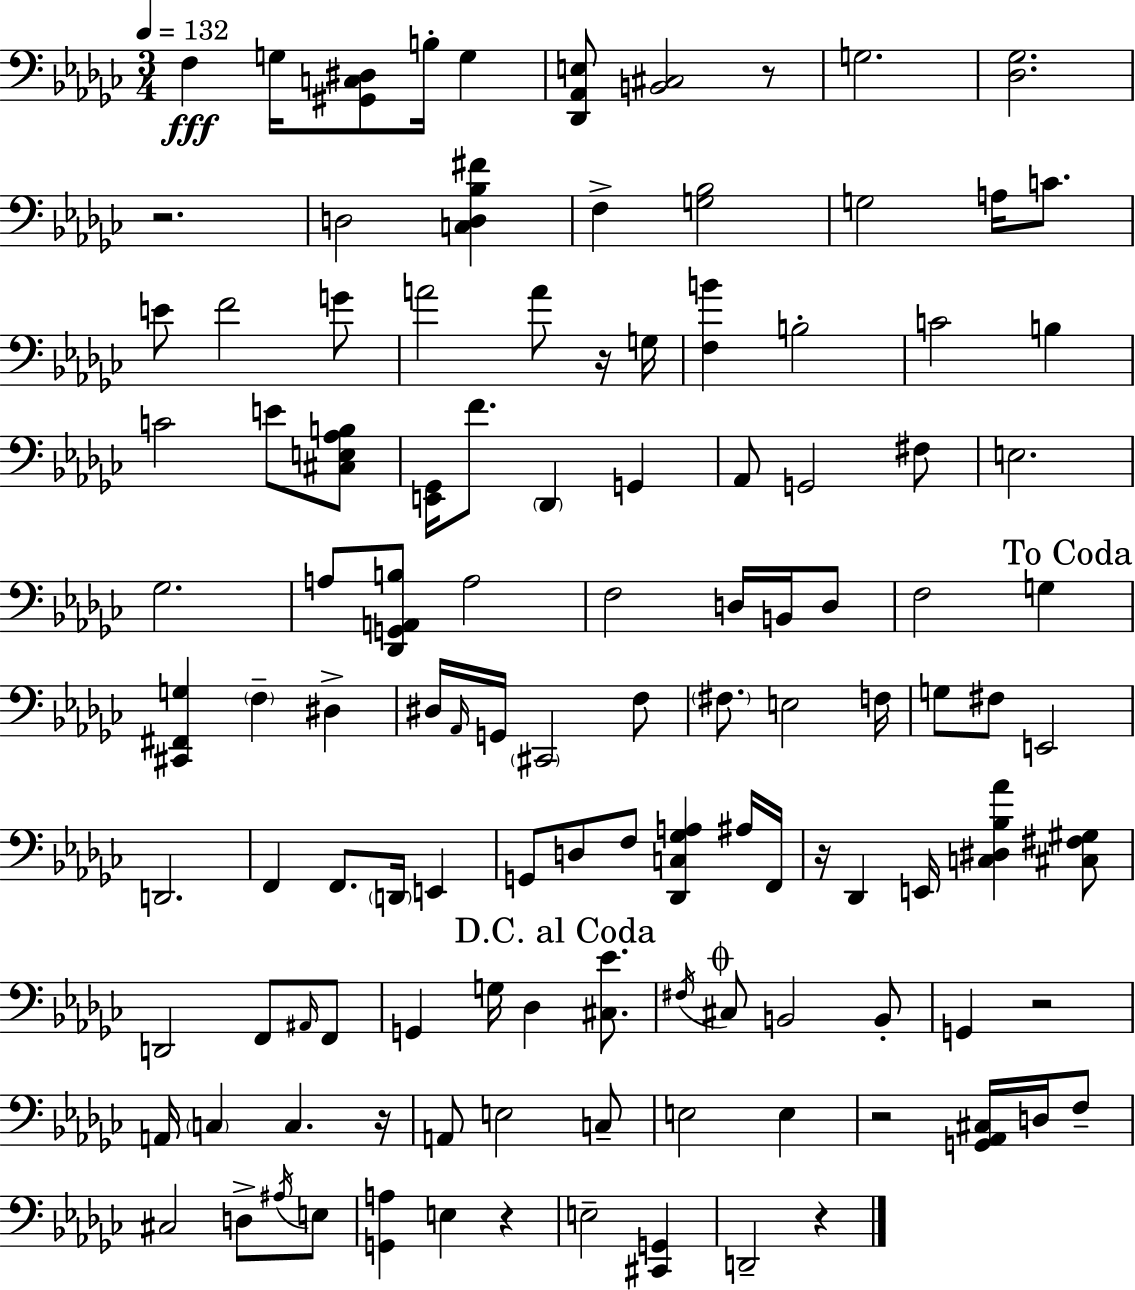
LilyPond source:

{
  \clef bass
  \numericTimeSignature
  \time 3/4
  \key ees \minor
  \tempo 4 = 132
  f4\fff g16 <gis, c dis>8 b16-. g4 | <des, aes, e>8 <b, cis>2 r8 | g2. | <des ges>2. | \break r2. | d2 <c d bes fis'>4 | f4-> <g bes>2 | g2 a16 c'8. | \break e'8 f'2 g'8 | a'2 a'8 r16 g16 | <f b'>4 b2-. | c'2 b4 | \break c'2 e'8 <cis e aes b>8 | <e, ges,>16 f'8. \parenthesize des,4 g,4 | aes,8 g,2 fis8 | e2. | \break ges2. | a8 <des, g, a, b>8 a2 | f2 d16 b,16 d8 | f2 g4 | \break \once \override Score.RehearsalMark.break-visibility = #begin-of-line-invisible \once \override Score.RehearsalMark.self-alignment-X = #RIGHT \mark "To Coda" <cis, fis, g>4 \parenthesize f4-- dis4-> | dis16 \grace { aes,16 } g,16 \parenthesize cis,2 f8 | \parenthesize fis8. e2 f16 | g8 fis8 e,2 | \break d,2. | f,4 f,8. \parenthesize d,16 e,4 | g,8 d8 f8 <des, c ges a>4 ais16 f,16 | r16 des,4 e,16 <c dis bes aes'>4 <cis fis gis>8 | \break d,2 f,8 \grace { ais,16 } f,8 | g,4 g16 des4 <cis ees'>8. | \once \override Score.RehearsalMark.break-visibility = #begin-of-line-invisible \once \override Score.RehearsalMark.self-alignment-X = #RIGHT \mark "D.C. al Coda" \acciaccatura { fis16 } <>^\markup { \musicglyph "scripts.coda" } cis8 b,2 b,8-. | g,4 r2 | \break a,16 \parenthesize c4 c4. r16 | a,8 e2 c8-- | e2 e4 | r2 <g, aes, cis>16 d16 f8-- | \break cis2 d8-> \acciaccatura { ais16 } e8 | <g, a>4 e4 r4 | e2-- <cis, g,>4 | d,2-- r4 | \break \bar "|."
}